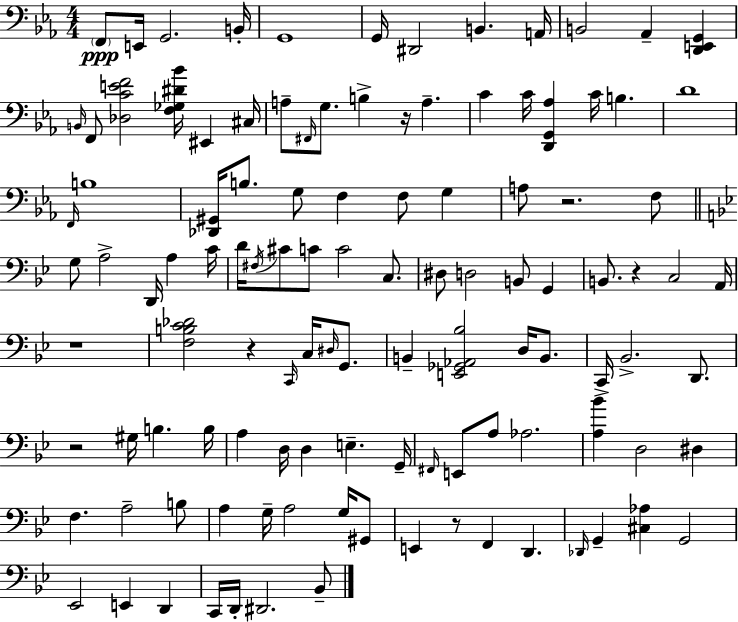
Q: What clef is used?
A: bass